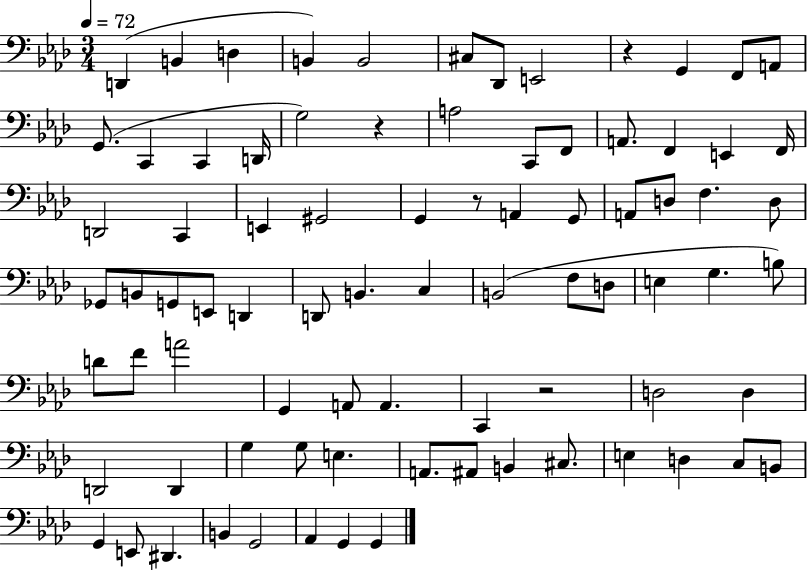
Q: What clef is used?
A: bass